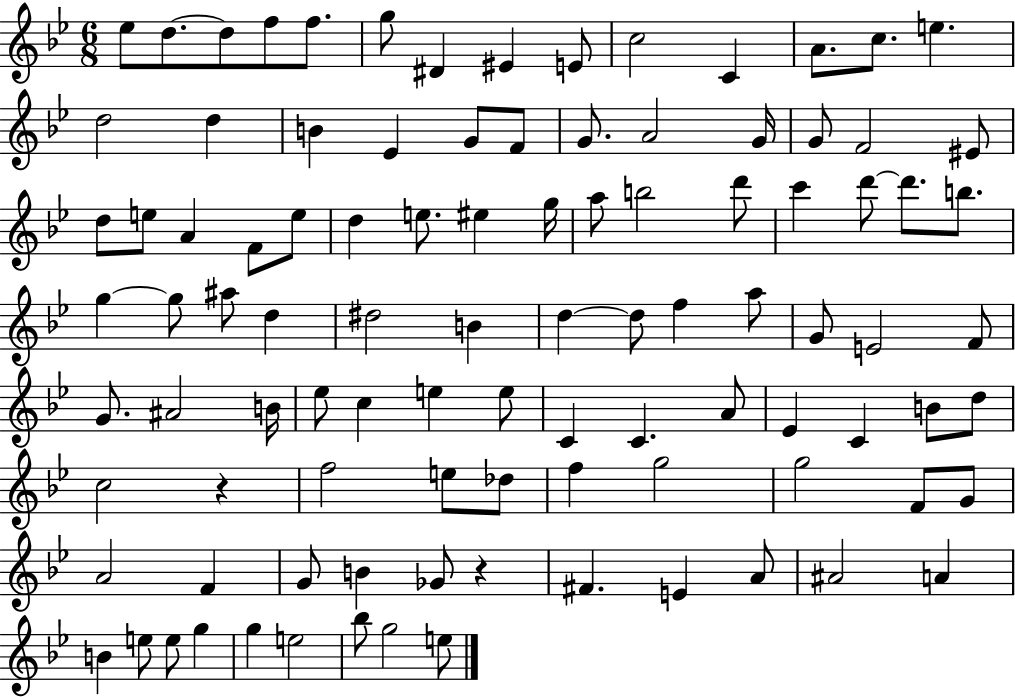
Eb5/e D5/e. D5/e F5/e F5/e. G5/e D#4/q E#4/q E4/e C5/h C4/q A4/e. C5/e. E5/q. D5/h D5/q B4/q Eb4/q G4/e F4/e G4/e. A4/h G4/s G4/e F4/h E#4/e D5/e E5/e A4/q F4/e E5/e D5/q E5/e. E#5/q G5/s A5/e B5/h D6/e C6/q D6/e D6/e. B5/e. G5/q G5/e A#5/e D5/q D#5/h B4/q D5/q D5/e F5/q A5/e G4/e E4/h F4/e G4/e. A#4/h B4/s Eb5/e C5/q E5/q E5/e C4/q C4/q. A4/e Eb4/q C4/q B4/e D5/e C5/h R/q F5/h E5/e Db5/e F5/q G5/h G5/h F4/e G4/e A4/h F4/q G4/e B4/q Gb4/e R/q F#4/q. E4/q A4/e A#4/h A4/q B4/q E5/e E5/e G5/q G5/q E5/h Bb5/e G5/h E5/e